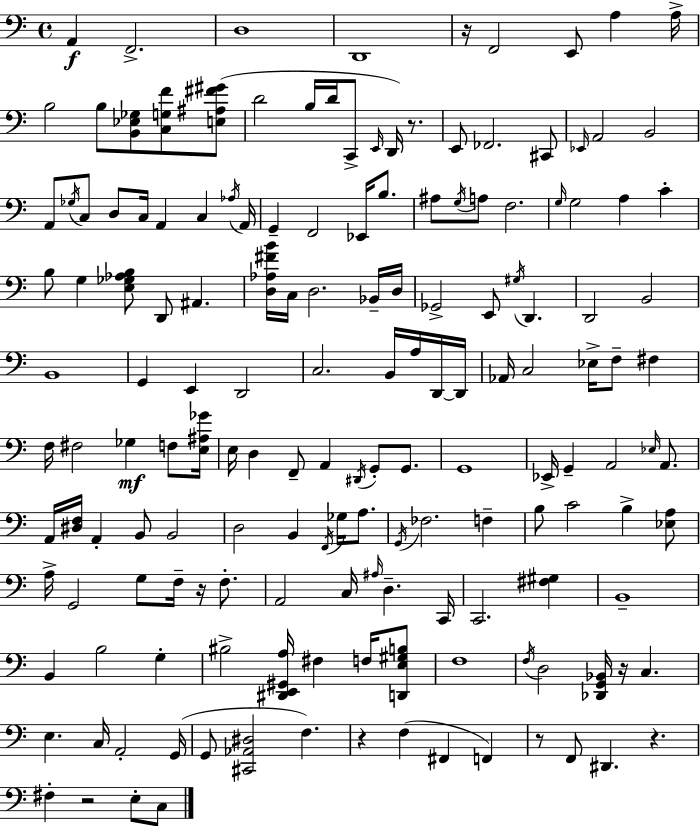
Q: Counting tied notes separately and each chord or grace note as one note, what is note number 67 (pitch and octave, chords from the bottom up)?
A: C3